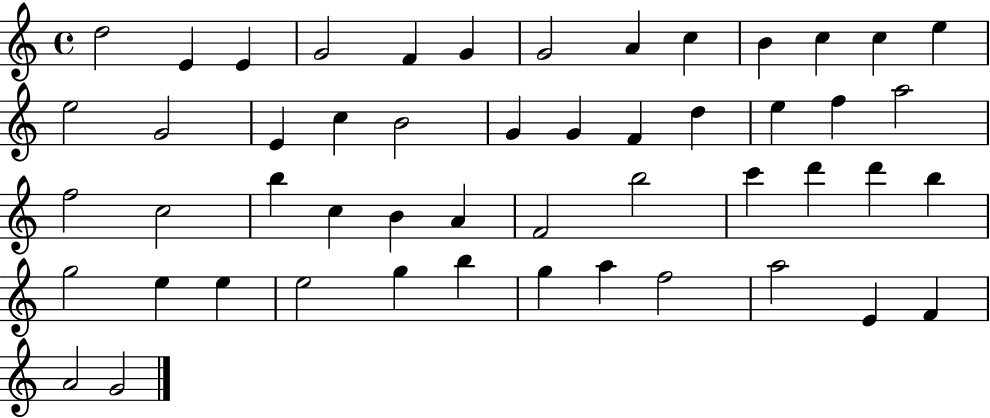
{
  \clef treble
  \time 4/4
  \defaultTimeSignature
  \key c \major
  d''2 e'4 e'4 | g'2 f'4 g'4 | g'2 a'4 c''4 | b'4 c''4 c''4 e''4 | \break e''2 g'2 | e'4 c''4 b'2 | g'4 g'4 f'4 d''4 | e''4 f''4 a''2 | \break f''2 c''2 | b''4 c''4 b'4 a'4 | f'2 b''2 | c'''4 d'''4 d'''4 b''4 | \break g''2 e''4 e''4 | e''2 g''4 b''4 | g''4 a''4 f''2 | a''2 e'4 f'4 | \break a'2 g'2 | \bar "|."
}